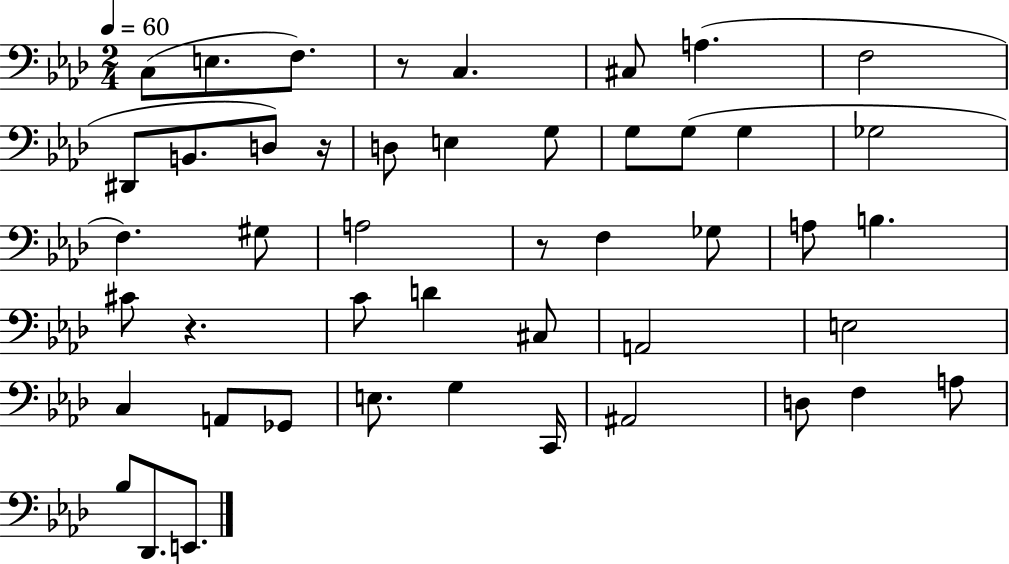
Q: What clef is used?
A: bass